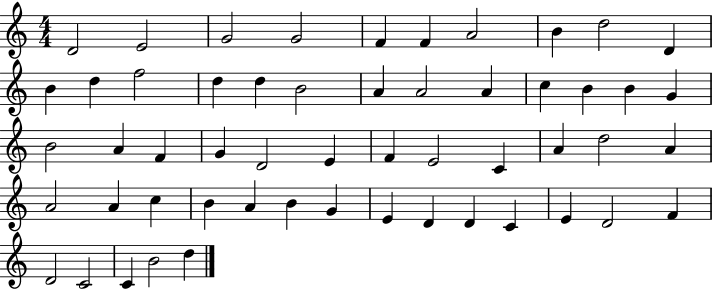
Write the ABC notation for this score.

X:1
T:
M:4/4
L:1/8
K:C
D4 E4 | G4 G4 | F2 F2 A4 | B2 d4 D2 |
B2 d2 f4 | d2 d2 B4 | A2 A4 A2 | c2 B2 B2 G2 |
B4 A2 F2 | G2 D4 E2 | F2 E4 C2 | A2 d4 A2 |
A4 A2 c2 | B2 A2 B2 G2 | E2 D2 D2 C2 | E2 D4 F2 |
D4 C4 | C2 B4 d2 |]